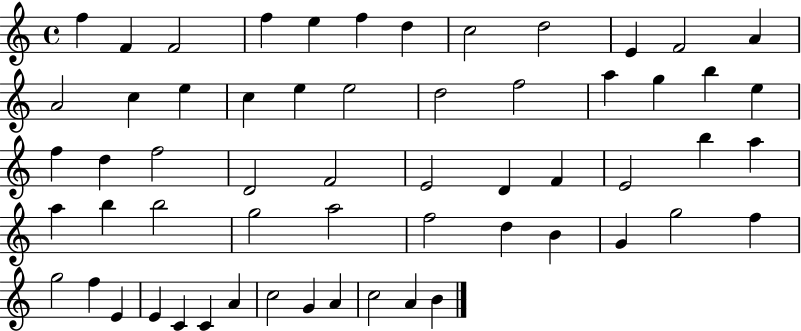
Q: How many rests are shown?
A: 0